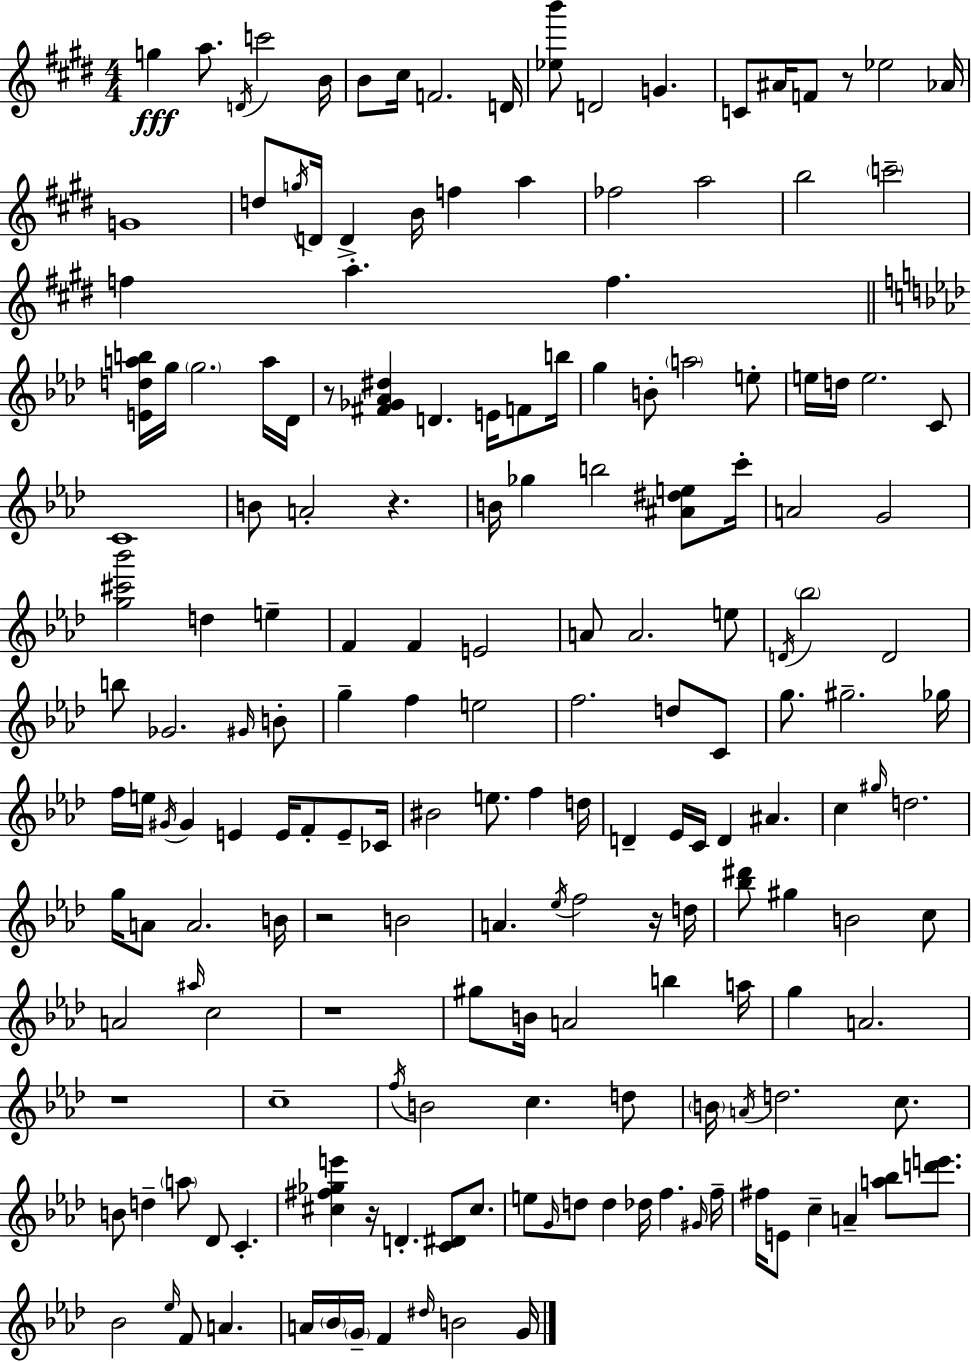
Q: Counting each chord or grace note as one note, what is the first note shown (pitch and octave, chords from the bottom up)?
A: G5